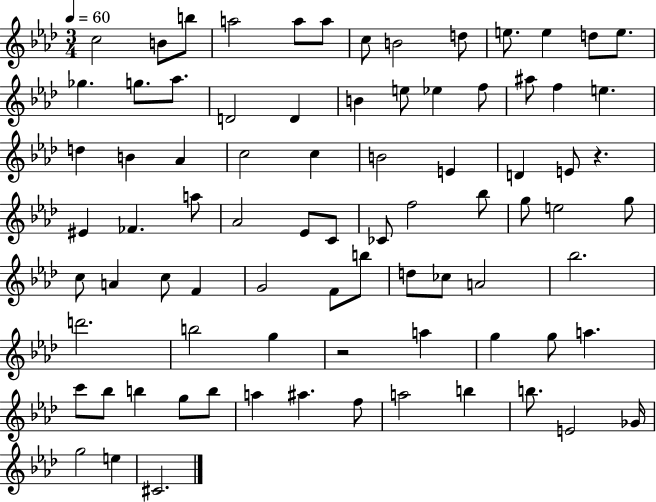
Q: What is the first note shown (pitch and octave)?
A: C5